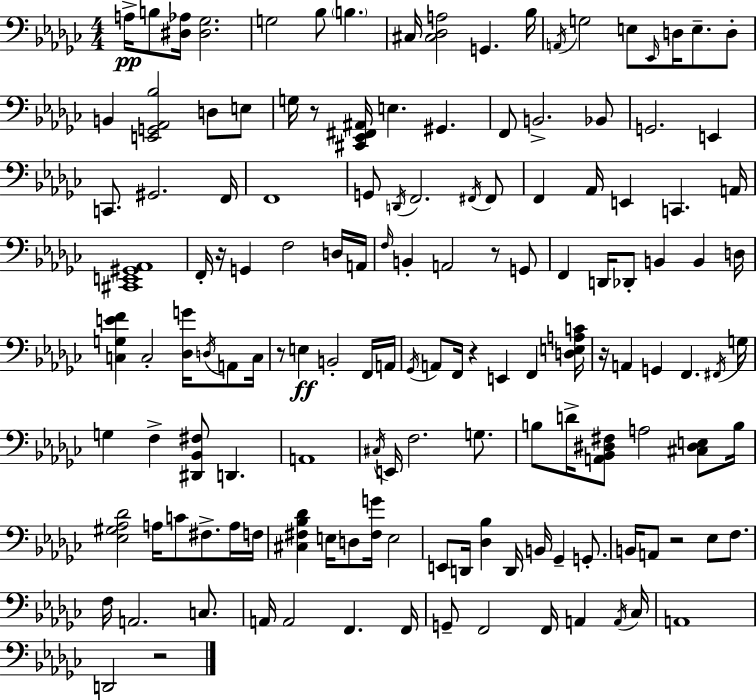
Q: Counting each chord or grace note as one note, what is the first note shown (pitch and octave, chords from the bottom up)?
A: A3